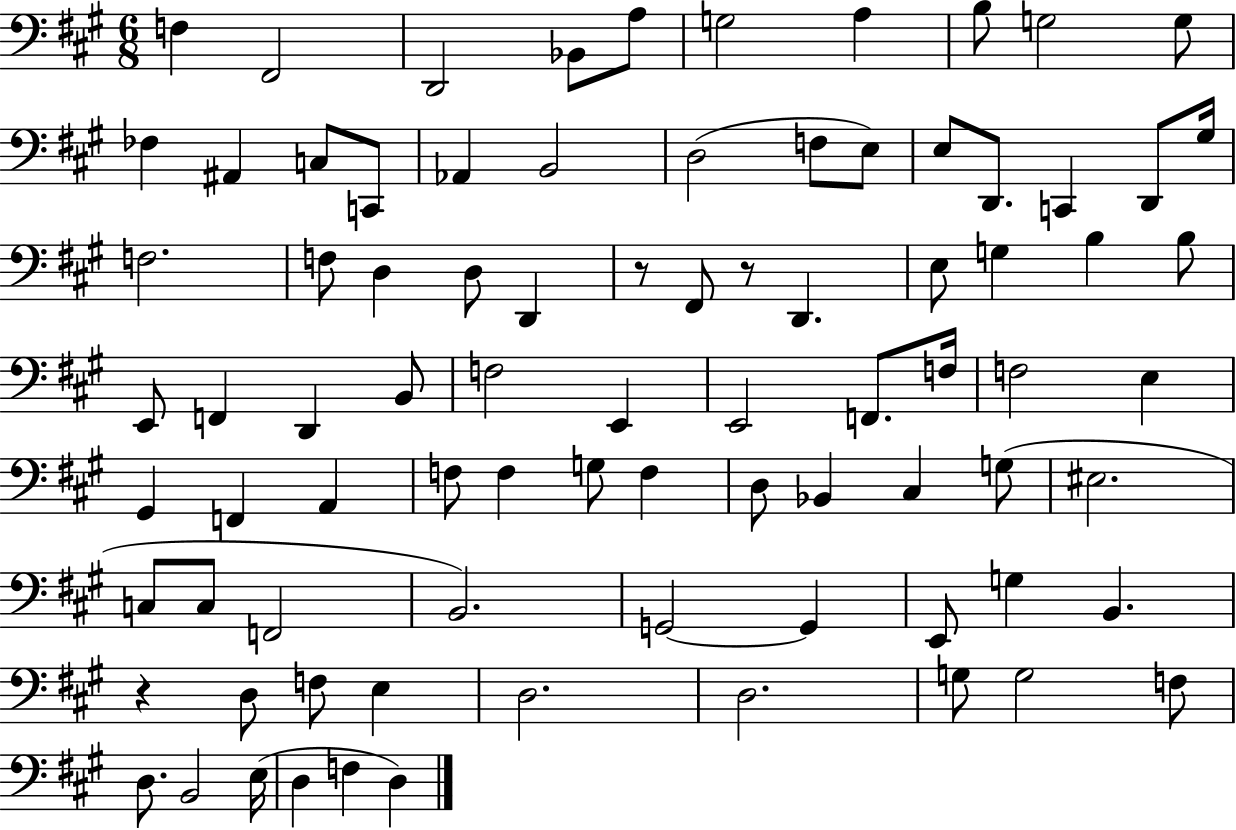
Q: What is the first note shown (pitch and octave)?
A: F3